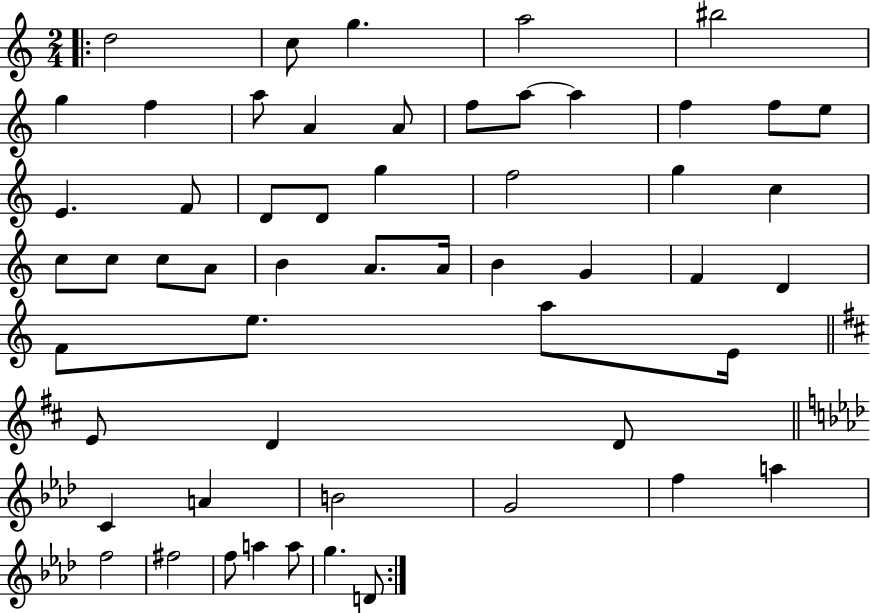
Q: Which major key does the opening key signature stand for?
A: C major